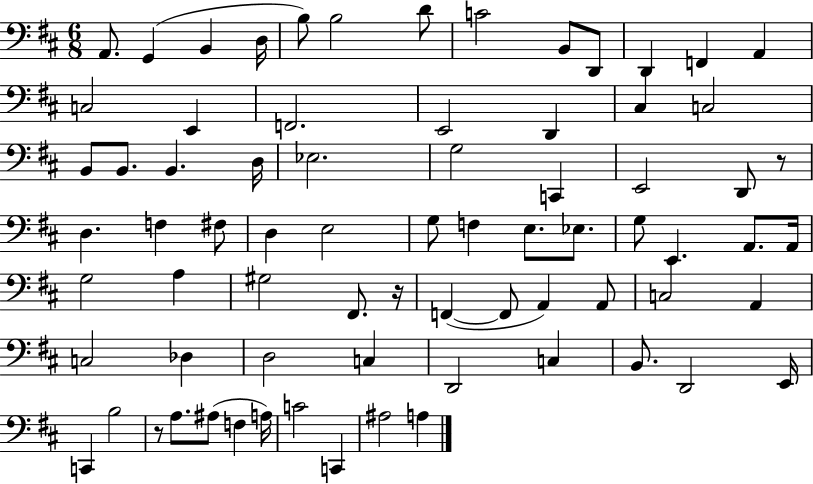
{
  \clef bass
  \numericTimeSignature
  \time 6/8
  \key d \major
  a,8. g,4( b,4 d16 | b8) b2 d'8 | c'2 b,8 d,8 | d,4 f,4 a,4 | \break c2 e,4 | f,2. | e,2 d,4 | cis4 c2 | \break b,8 b,8. b,4. d16 | ees2. | g2 c,4 | e,2 d,8 r8 | \break d4. f4 fis8 | d4 e2 | g8 f4 e8. ees8. | g8 e,4. a,8. a,16 | \break g2 a4 | gis2 fis,8. r16 | f,4~( f,8 a,4) a,8 | c2 a,4 | \break c2 des4 | d2 c4 | d,2 c4 | b,8. d,2 e,16 | \break c,4 b2 | r8 a8. ais8( f4 a16) | c'2 c,4 | ais2 a4 | \break \bar "|."
}